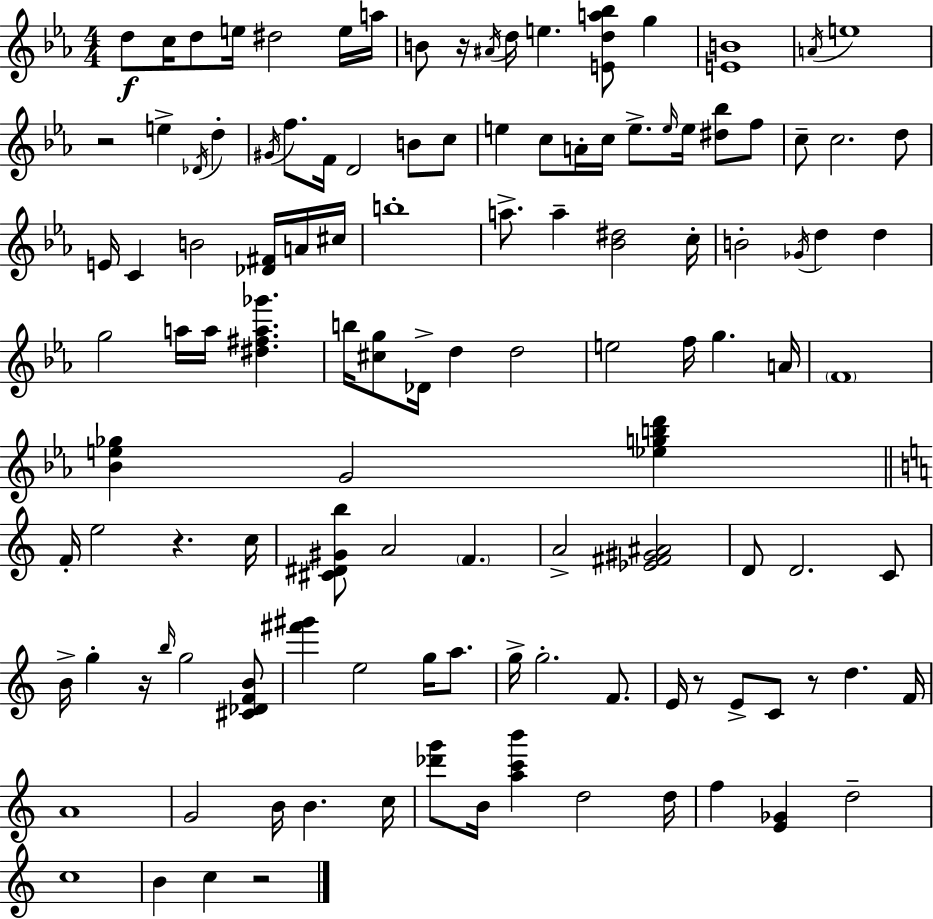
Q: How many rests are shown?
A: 7